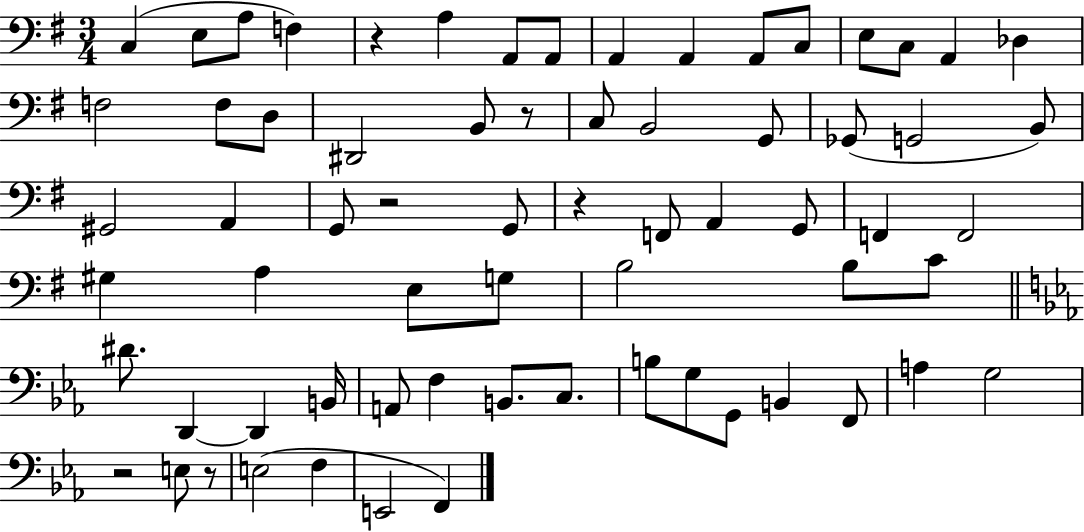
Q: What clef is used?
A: bass